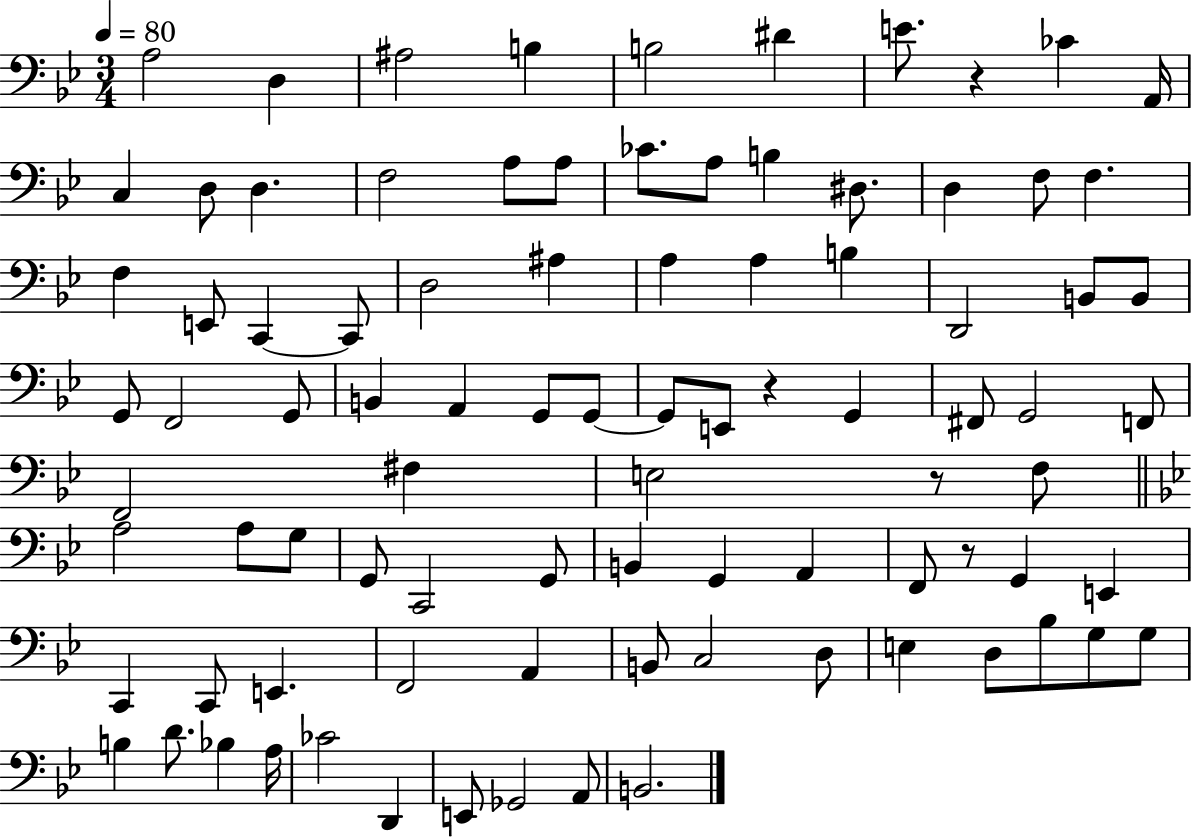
{
  \clef bass
  \numericTimeSignature
  \time 3/4
  \key bes \major
  \tempo 4 = 80
  a2 d4 | ais2 b4 | b2 dis'4 | e'8. r4 ces'4 a,16 | \break c4 d8 d4. | f2 a8 a8 | ces'8. a8 b4 dis8. | d4 f8 f4. | \break f4 e,8 c,4~ c,8 | d2 ais4 | a4 a4 b4 | d,2 b,8 b,8 | \break g,8 f,2 g,8 | b,4 a,4 g,8 g,8~ | g,8 e,8 r4 g,4 | fis,8 g,2 f,8 | \break f,2 fis4 | e2 r8 f8 | \bar "||" \break \key g \minor a2 a8 g8 | g,8 c,2 g,8 | b,4 g,4 a,4 | f,8 r8 g,4 e,4 | \break c,4 c,8 e,4. | f,2 a,4 | b,8 c2 d8 | e4 d8 bes8 g8 g8 | \break b4 d'8. bes4 a16 | ces'2 d,4 | e,8 ges,2 a,8 | b,2. | \break \bar "|."
}